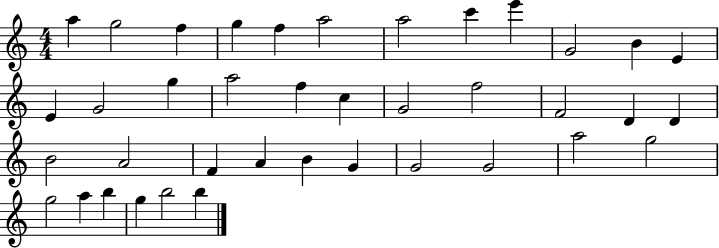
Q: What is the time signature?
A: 4/4